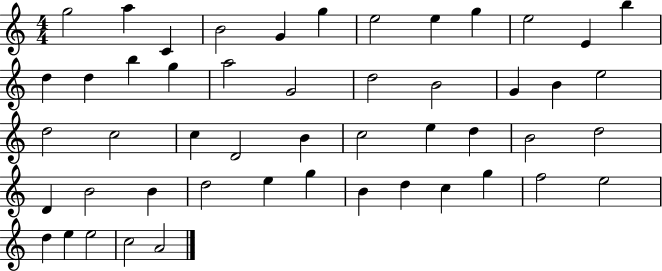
G5/h A5/q C4/q B4/h G4/q G5/q E5/h E5/q G5/q E5/h E4/q B5/q D5/q D5/q B5/q G5/q A5/h G4/h D5/h B4/h G4/q B4/q E5/h D5/h C5/h C5/q D4/h B4/q C5/h E5/q D5/q B4/h D5/h D4/q B4/h B4/q D5/h E5/q G5/q B4/q D5/q C5/q G5/q F5/h E5/h D5/q E5/q E5/h C5/h A4/h